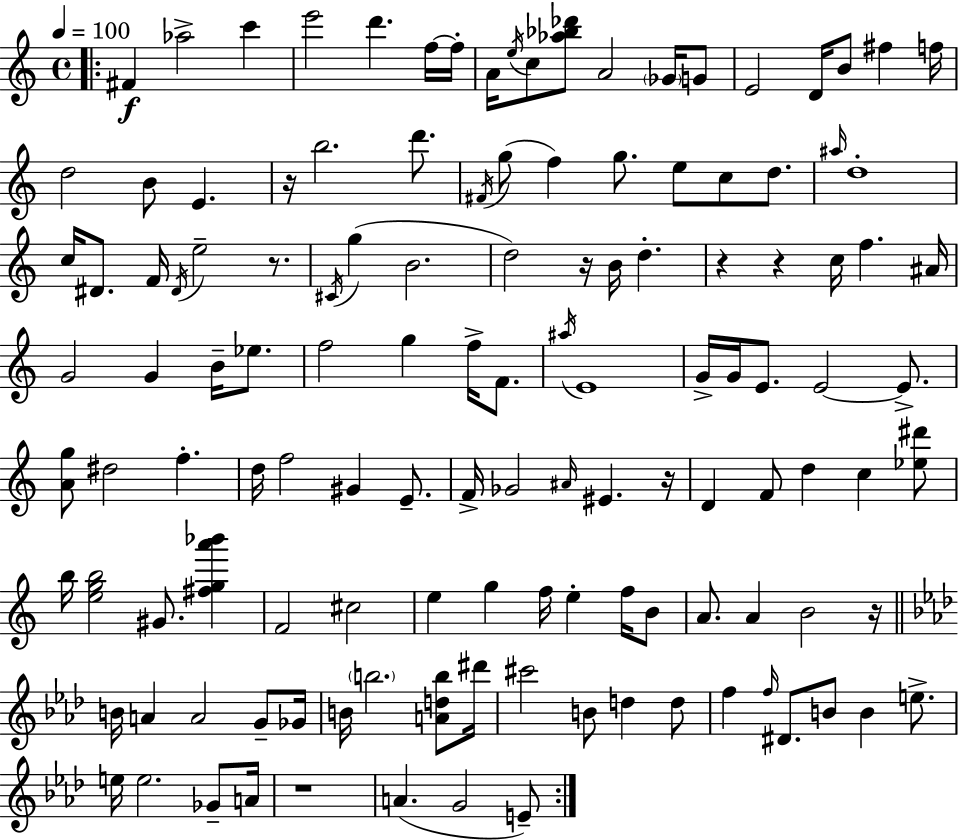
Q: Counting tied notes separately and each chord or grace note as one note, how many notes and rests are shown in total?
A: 127